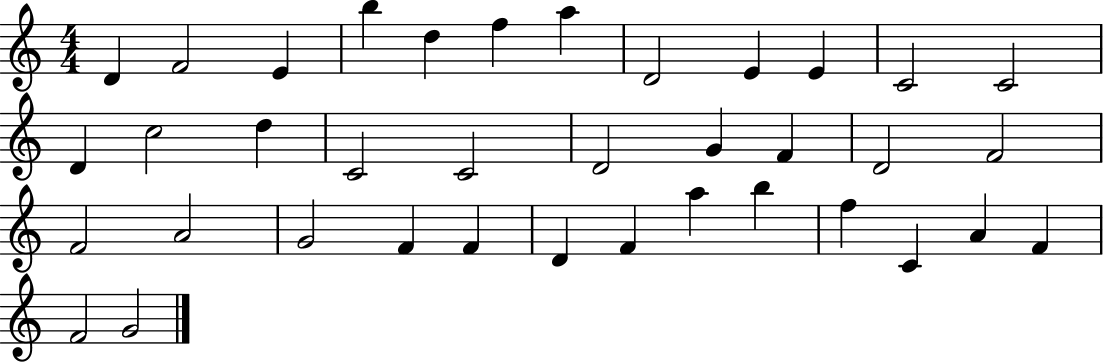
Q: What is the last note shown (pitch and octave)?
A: G4